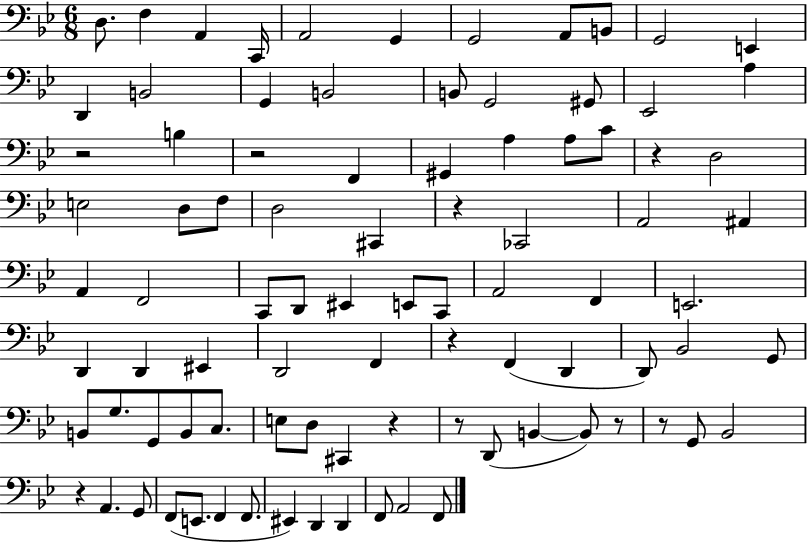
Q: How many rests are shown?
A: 10